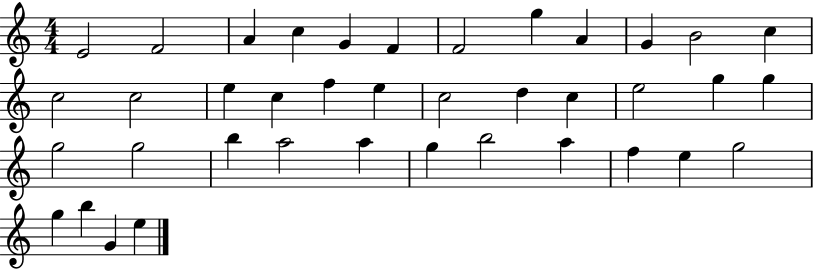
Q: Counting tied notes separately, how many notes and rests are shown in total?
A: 39